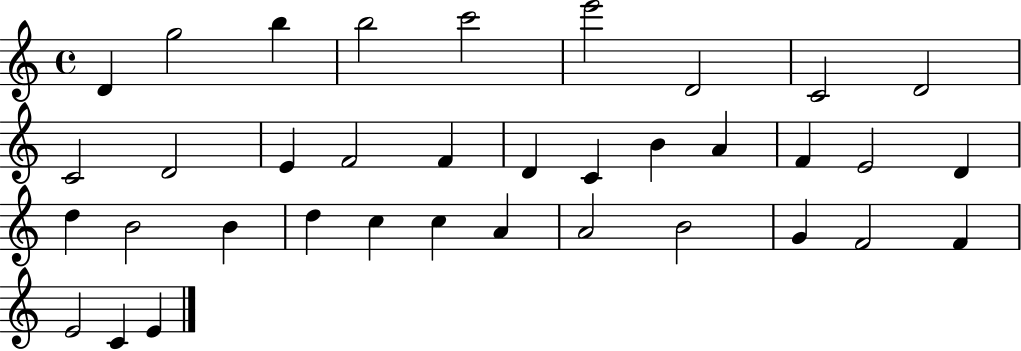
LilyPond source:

{
  \clef treble
  \time 4/4
  \defaultTimeSignature
  \key c \major
  d'4 g''2 b''4 | b''2 c'''2 | e'''2 d'2 | c'2 d'2 | \break c'2 d'2 | e'4 f'2 f'4 | d'4 c'4 b'4 a'4 | f'4 e'2 d'4 | \break d''4 b'2 b'4 | d''4 c''4 c''4 a'4 | a'2 b'2 | g'4 f'2 f'4 | \break e'2 c'4 e'4 | \bar "|."
}